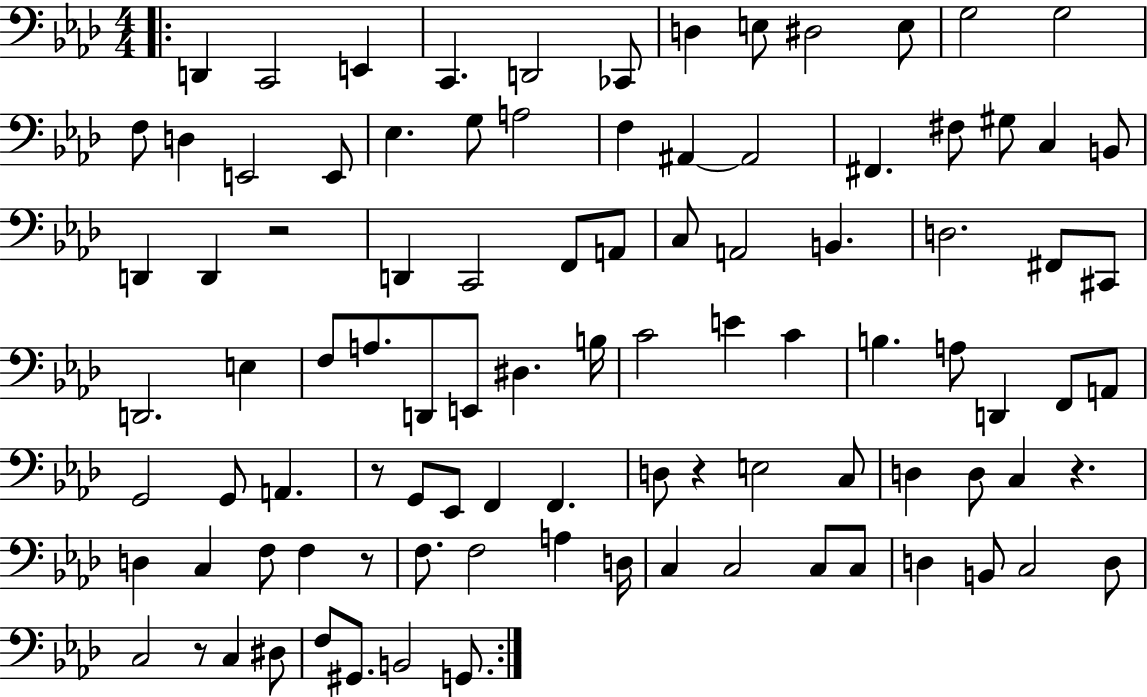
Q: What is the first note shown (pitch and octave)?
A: D2